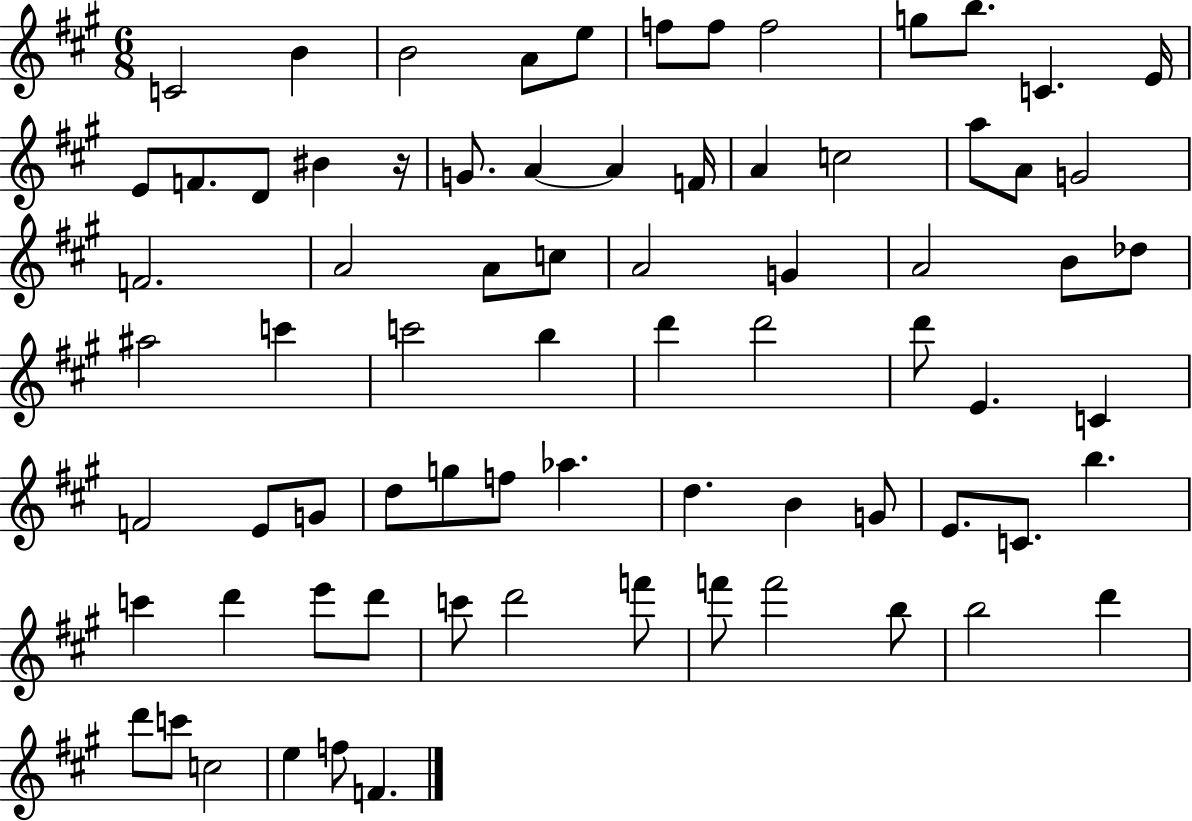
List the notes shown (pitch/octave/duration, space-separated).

C4/h B4/q B4/h A4/e E5/e F5/e F5/e F5/h G5/e B5/e. C4/q. E4/s E4/e F4/e. D4/e B#4/q R/s G4/e. A4/q A4/q F4/s A4/q C5/h A5/e A4/e G4/h F4/h. A4/h A4/e C5/e A4/h G4/q A4/h B4/e Db5/e A#5/h C6/q C6/h B5/q D6/q D6/h D6/e E4/q. C4/q F4/h E4/e G4/e D5/e G5/e F5/e Ab5/q. D5/q. B4/q G4/e E4/e. C4/e. B5/q. C6/q D6/q E6/e D6/e C6/e D6/h F6/e F6/e F6/h B5/e B5/h D6/q D6/e C6/e C5/h E5/q F5/e F4/q.